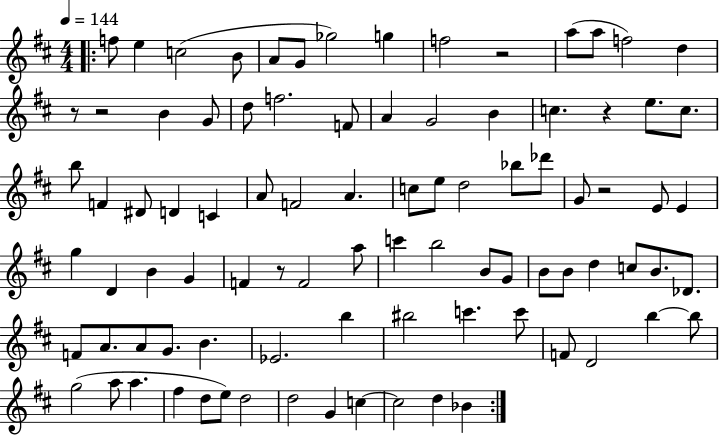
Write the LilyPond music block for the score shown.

{
  \clef treble
  \numericTimeSignature
  \time 4/4
  \key d \major
  \tempo 4 = 144
  \repeat volta 2 { \bar ".|:" f''8 e''4 c''2( b'8 | a'8 g'8 ges''2) g''4 | f''2 r2 | a''8( a''8 f''2) d''4 | \break r8 r2 b'4 g'8 | d''8 f''2. f'8 | a'4 g'2 b'4 | c''4. r4 e''8. c''8. | \break b''8 f'4 dis'8 d'4 c'4 | a'8 f'2 a'4. | c''8 e''8 d''2 bes''8 des'''8 | g'8 r2 e'8 e'4 | \break g''4 d'4 b'4 g'4 | f'4 r8 f'2 a''8 | c'''4 b''2 b'8 g'8 | b'8 b'8 d''4 c''8 b'8. des'8. | \break f'8 a'8. a'8 g'8. b'4. | ees'2. b''4 | bis''2 c'''4. c'''8 | f'8 d'2 b''4~ b''8 | \break g''2( a''8 a''4. | fis''4 d''8 e''8) d''2 | d''2 g'4 c''4~ | c''2 d''4 bes'4 | \break }
}